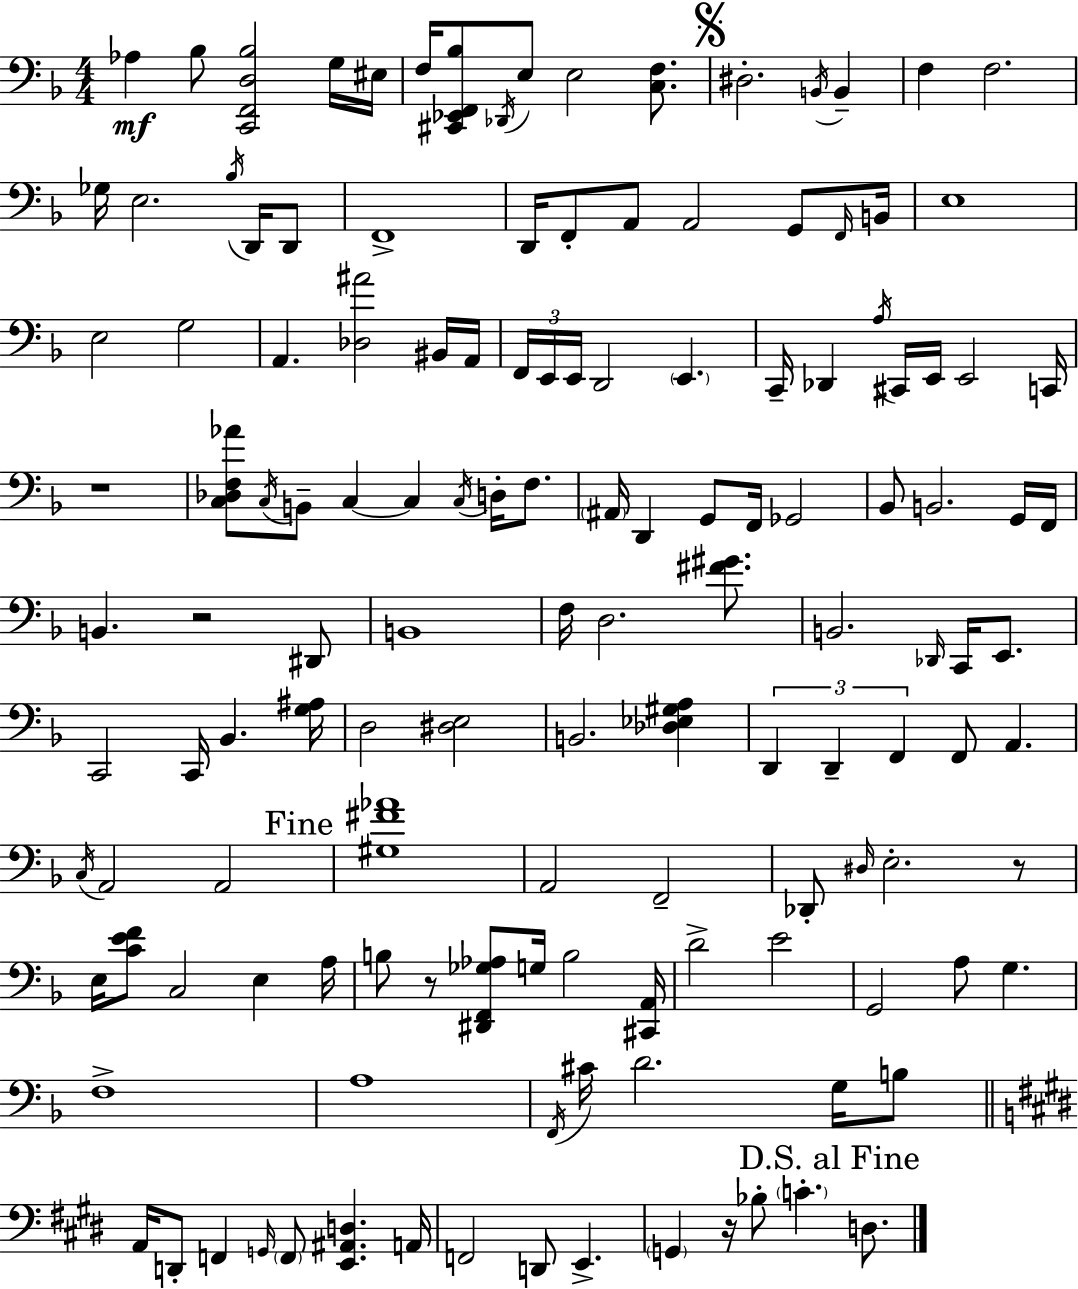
Ab3/q Bb3/e [C2,F2,D3,Bb3]/h G3/s E#3/s F3/s [C#2,Eb2,F2,Bb3]/e {Db2/s} E3/e E3/h [C3,F3]/e. D#3/h. {B2/s} B2/q F3/q F3/h. Gb3/s E3/h. {Bb3/s} D2/s D2/e F2/w D2/s F2/e A2/e A2/h G2/e {F2/s} B2/s E3/w E3/h G3/h A2/q. [Db3,A#4]/h B#2/s A2/s 3(F2/s E2/s E2/s) D2/h E2/q. C2/s Db2/q {A3/s} C#2/s E2/s E2/h C2/s R/w [C3,Db3,F3,Ab4]/e {C3/s} B2/e C3/q C3/q {C3/s} D3/s F3/e. A#2/s D2/q G2/e F2/s Gb2/h Bb2/e B2/h. G2/s F2/s B2/q. R/h D#2/e B2/w F3/s D3/h. [F#4,G#4]/e. B2/h. {Db2/s} C2/s E2/e. C2/h C2/s Bb2/q. [G3,A#3]/s D3/h [D#3,E3]/h B2/h. [Db3,Eb3,G#3,A3]/q 3(D2/q D2/q F2/q) F2/e A2/q. {C3/s} A2/h A2/h [G#3,F#4,Ab4]/w A2/h F2/h Db2/e {D#3/s} E3/h. R/e E3/s [C4,E4,F4]/e C3/h E3/q A3/s B3/e R/e [D#2,F2,Gb3,Ab3]/e G3/s B3/h [C#2,A2]/s D4/h E4/h G2/h A3/e G3/q. F3/w A3/w {F2/s} C#4/s D4/h. G3/s B3/e A2/s D2/e F2/q {G2/s} F2/e [E2,A#2,D3]/q. A2/s F2/h D2/e E2/q. G2/q R/s Bb3/e C4/q. D3/e.